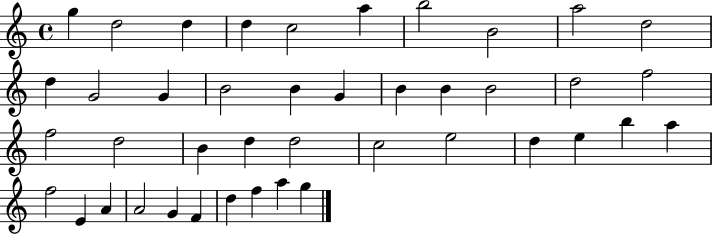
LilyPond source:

{
  \clef treble
  \time 4/4
  \defaultTimeSignature
  \key c \major
  g''4 d''2 d''4 | d''4 c''2 a''4 | b''2 b'2 | a''2 d''2 | \break d''4 g'2 g'4 | b'2 b'4 g'4 | b'4 b'4 b'2 | d''2 f''2 | \break f''2 d''2 | b'4 d''4 d''2 | c''2 e''2 | d''4 e''4 b''4 a''4 | \break f''2 e'4 a'4 | a'2 g'4 f'4 | d''4 f''4 a''4 g''4 | \bar "|."
}